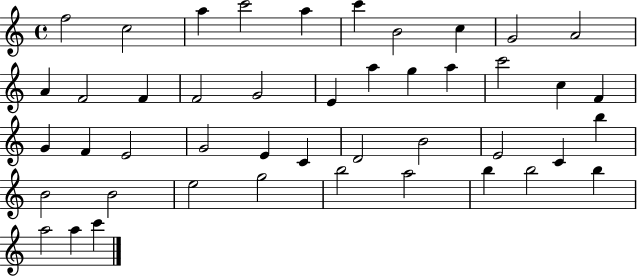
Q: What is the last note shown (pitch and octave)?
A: C6